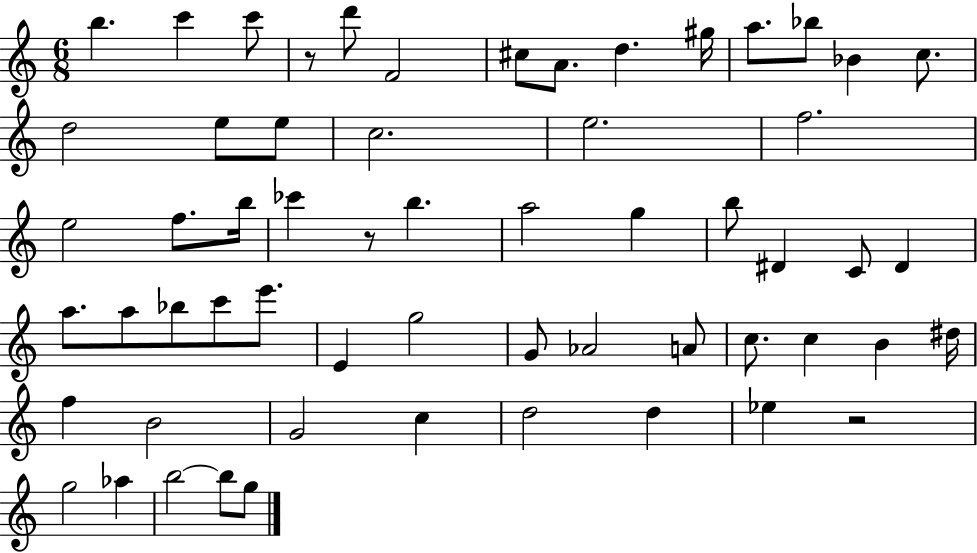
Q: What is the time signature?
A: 6/8